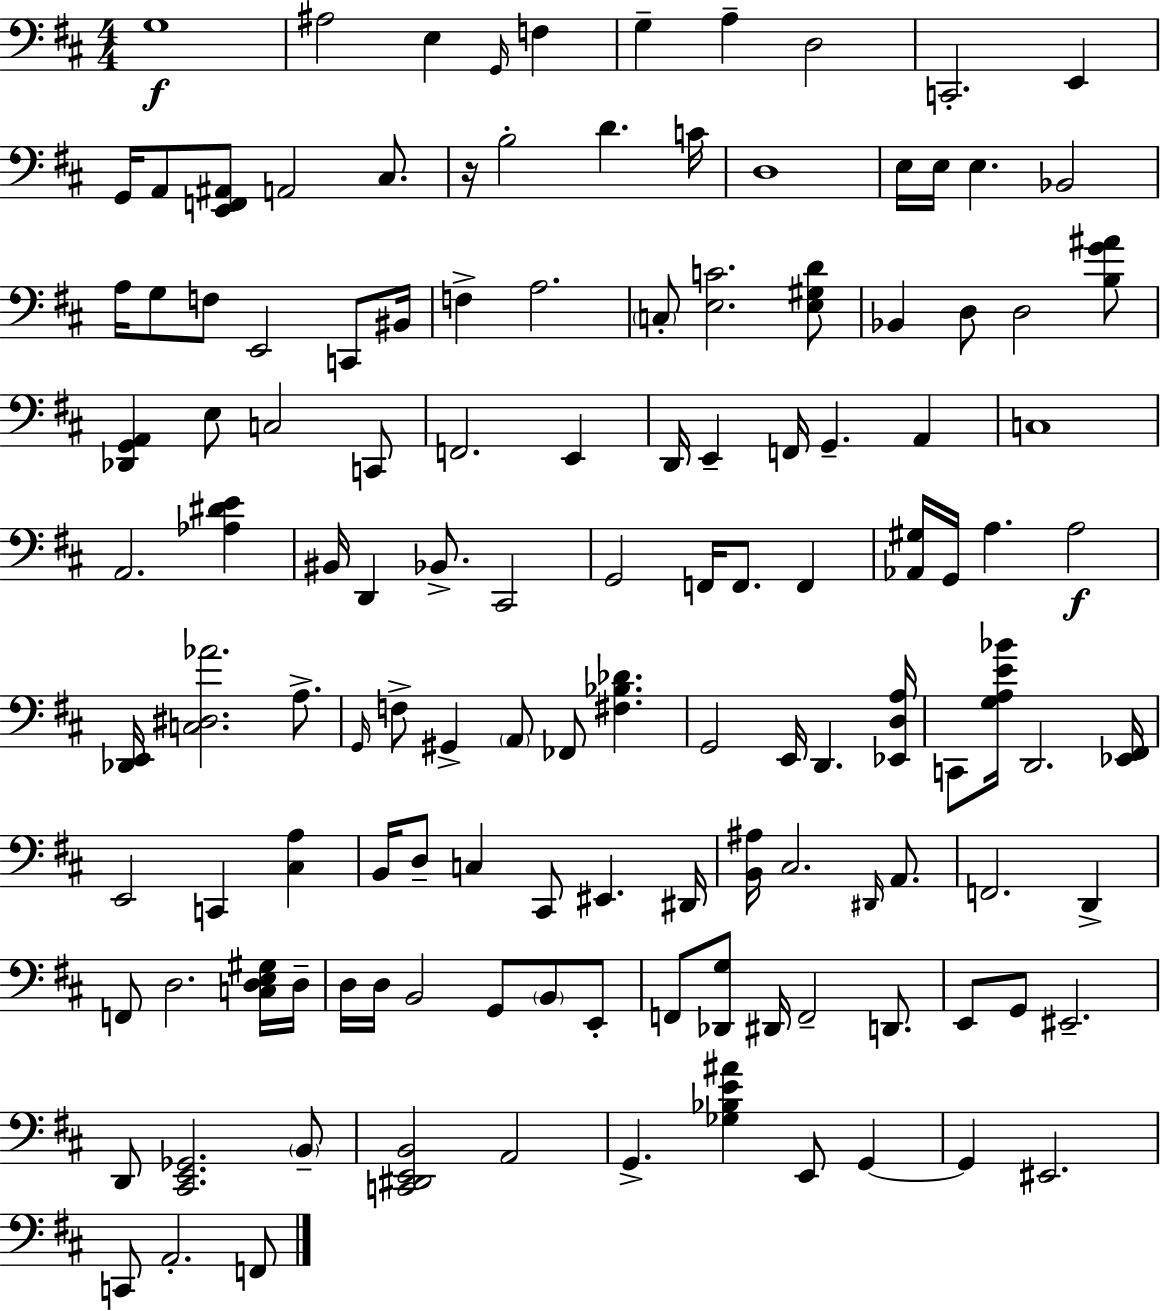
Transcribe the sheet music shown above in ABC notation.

X:1
T:
M:4/4
L:1/8
K:D clef=bass
!f!G,8 | ^A,4 E,2 {G,,/2} =F,2 | !tenuto!G,2 !tenuto!A,2 D,4 | .=C,,6 E,,2 |
G,,/2 A,, [E,,=F,,^A,,] =A,,4 C,3/2 | z/2 .B,4 D3 =C/2 | D,8 | E,/2 E,/2 E,3 _B,,4 |
A,/2 G, =F, E,,4 =C,, ^B,,/2 | !accent!=F,2 A,6 | .=C, [E,=C]6 [E,^G,D] | _B,,2 D, D,4 [=B,G^A] |
[_D,,G,,A,,]2 E, =C,4 =C,, | =F,,6 E,,2 | D,,/2 !tenuto!E,,2 =F,,/2 !tenuto!G,,3 A,,2 | =C,8 |
A,,6 [_A,^DE]2 | ^B,,/2 D,,2 !accent!_B,,3/2 C,,4 | G,,4 =F,,/2 =F,,3/2 =F,,2 | [_A,,^G,]/2 =G,,/2 =A,3 !f!=A,4 |
[_D,,E,,]/2 [=C,^D,_A]6 !accent!=A,3/2 | {G,,/2} !accent!=F, !accent!^G,,2 A,, _F,, [^F,_B,_D]3 | G,,4 E,,/2 D,,3 [_E,,D,A,]/2 | =C,, [G,A,E_B]/2 D,,6 [_E,,F,,]/2 |
E,,4 =C,,2 [^C,A,]2 | B,,/2 !tenuto!D, =C,2 ^C,, ^E,,3 ^D,,/2 | [B,,^A,]/2 C,6 {^D,,/2} =A,,3/2 | =F,,6 !accent!D,,2 |
=F,, D,6 [=C,D,E,^G,]/2 !tenuto!D,/2 | D,/2 D,/2 B,,4 G,, B,, .E,, | =F,, [_D,,G,] ^D,,/2 !tenuto!=F,,4 =D,,3/2 | E,, G,, !tenuto!^E,,6 |
D,, [C,,E,,_G,,]6 !tenuto!B,, | [=C,,^D,,E,,B,,]4 A,,4 | !accent!G,,3 [_G,_B,E^A]2 E,, =G,,2- | G,,2 ^E,,6 |
=C,, .A,,6 =F,, |]